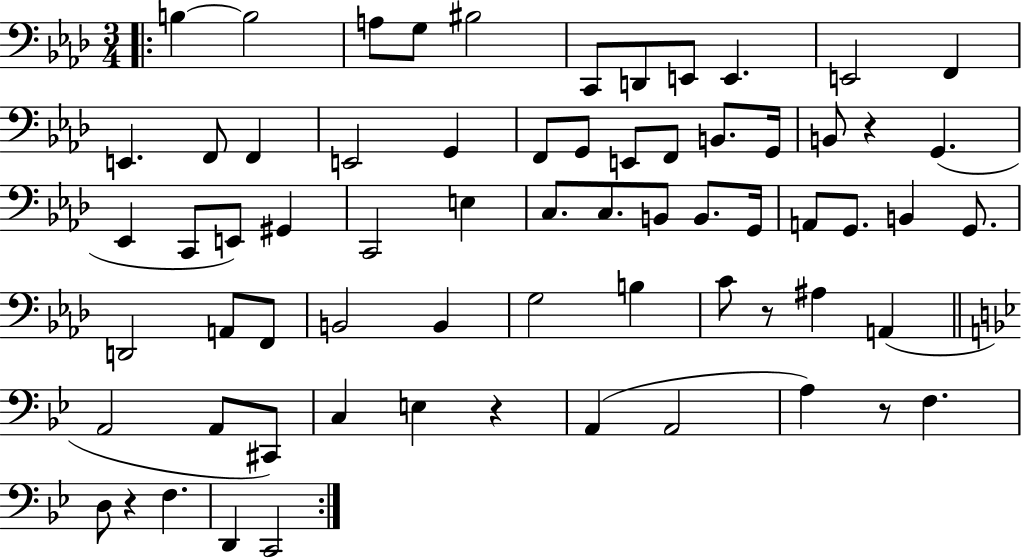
B3/q B3/h A3/e G3/e B#3/h C2/e D2/e E2/e E2/q. E2/h F2/q E2/q. F2/e F2/q E2/h G2/q F2/e G2/e E2/e F2/e B2/e. G2/s B2/e R/q G2/q. Eb2/q C2/e E2/e G#2/q C2/h E3/q C3/e. C3/e. B2/e B2/e. G2/s A2/e G2/e. B2/q G2/e. D2/h A2/e F2/e B2/h B2/q G3/h B3/q C4/e R/e A#3/q A2/q A2/h A2/e C#2/e C3/q E3/q R/q A2/q A2/h A3/q R/e F3/q. D3/e R/q F3/q. D2/q C2/h